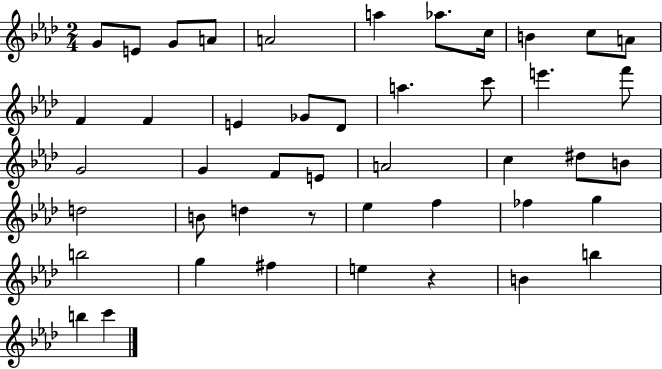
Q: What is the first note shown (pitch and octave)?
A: G4